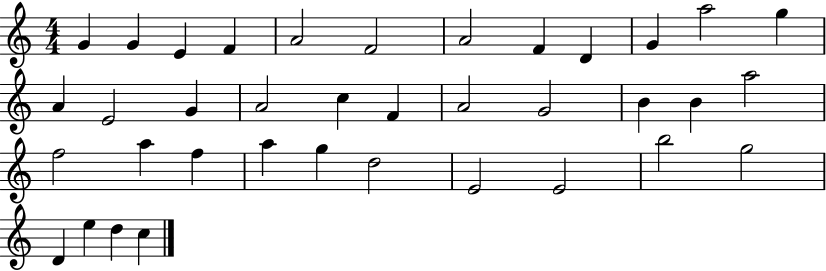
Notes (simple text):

G4/q G4/q E4/q F4/q A4/h F4/h A4/h F4/q D4/q G4/q A5/h G5/q A4/q E4/h G4/q A4/h C5/q F4/q A4/h G4/h B4/q B4/q A5/h F5/h A5/q F5/q A5/q G5/q D5/h E4/h E4/h B5/h G5/h D4/q E5/q D5/q C5/q